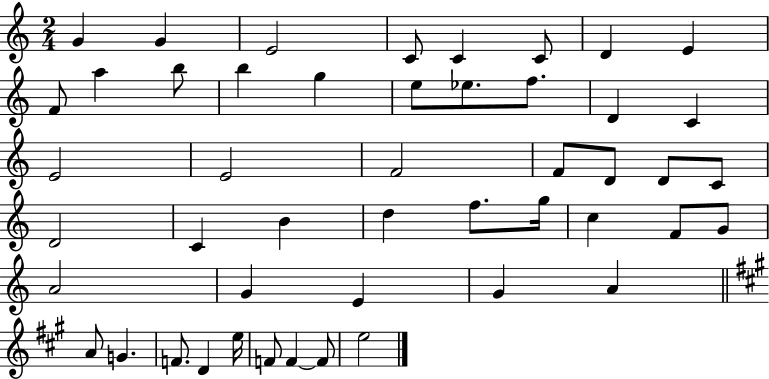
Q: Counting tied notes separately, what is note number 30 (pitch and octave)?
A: F5